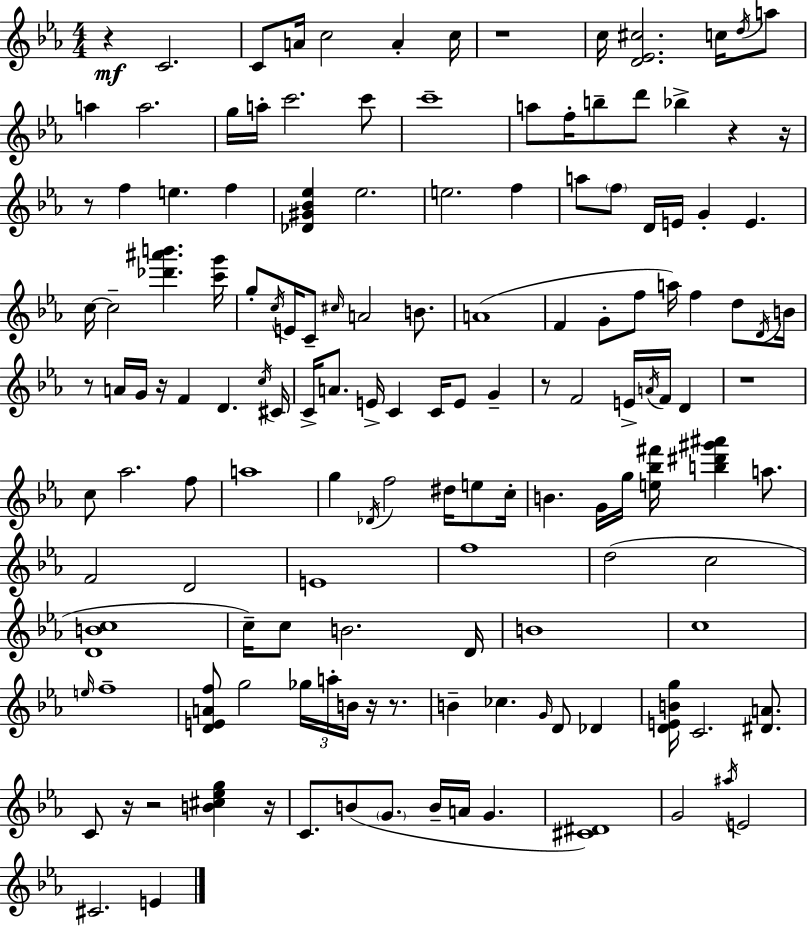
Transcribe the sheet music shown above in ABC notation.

X:1
T:
M:4/4
L:1/8
K:Cm
!mf!z2 C6 | C =A/2 c4 .=A2 c/2 | z8 | c/2 [DE^c]6 =c/2 {/d/2} =a |
=a2 =a6 | g/2 .=a/2 c'6 c' | !tenuto!c'8 | =a .f/2 !tenuto!=b d' !accent!_b2 z2 z/2 |
z f2 =e3 f2 | [_D^GBe]2 e6 | =e6 f2 | =a f D/2 =E/2 .G2 =E3 |
c/2- !tenuto!c4 [_d'^a'=b']3 [c'g']/2 | .g {/c/2} =E/2 !tenuto!C {^c/2} =A4 =B3/2 | (=A8 | F2 .G f =a/2) f2 d {/D/2} =B/2 |
z =A/2 G/2 z/2 F2 D3 {/c/2} ^C/2 | !accent!C/2 =A3/2 !accent!=E/2 C2 C/2 =E !tenuto!G2 | z F4 !accent!=E/2 {/=A/2} F/2 D2 | z8 |
c a6 f | =a8 | g2 {/_D/2} f4 ^d/2 =e .c/2 | =B3 G/2 g/2 [=e_b^f']/2 [=b^d'^g'^a']2 =a3/2 |
F4 D4 | =E8 | f8 | (d4 c4 |
[D=Bc]8 | !tenuto!c/2) c =B6 D/2 | =B8 | c8 |
{=e/2} !tenuto!f8 | [D=E=Af] g4 (3_g/2 .=a/2 =B/2 z/2 z3/2 | !tenuto!=B2 _c3 {G/2} D _D2 | [D=E=Bg]/2 C6 [^D=A]3/2 |
C z/2 z4 [=B^ceg]2 z/2 | C3/2 (=B G3/2 !tenuto!=B/2 =A/2 G3 | [^C^D]8) | G4 {/^a/2} =E4 |
^C6 =E2 |]